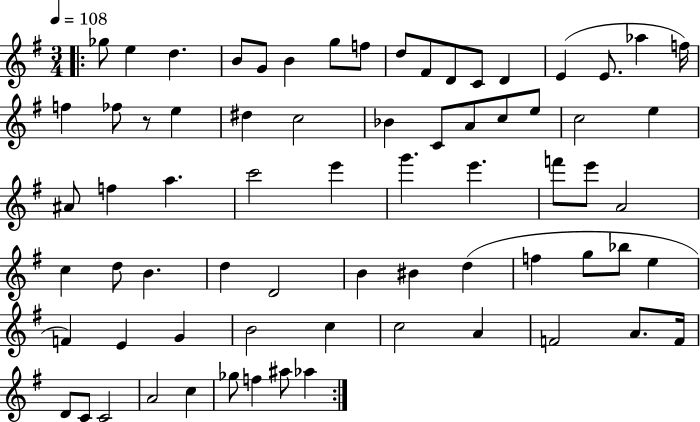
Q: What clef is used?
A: treble